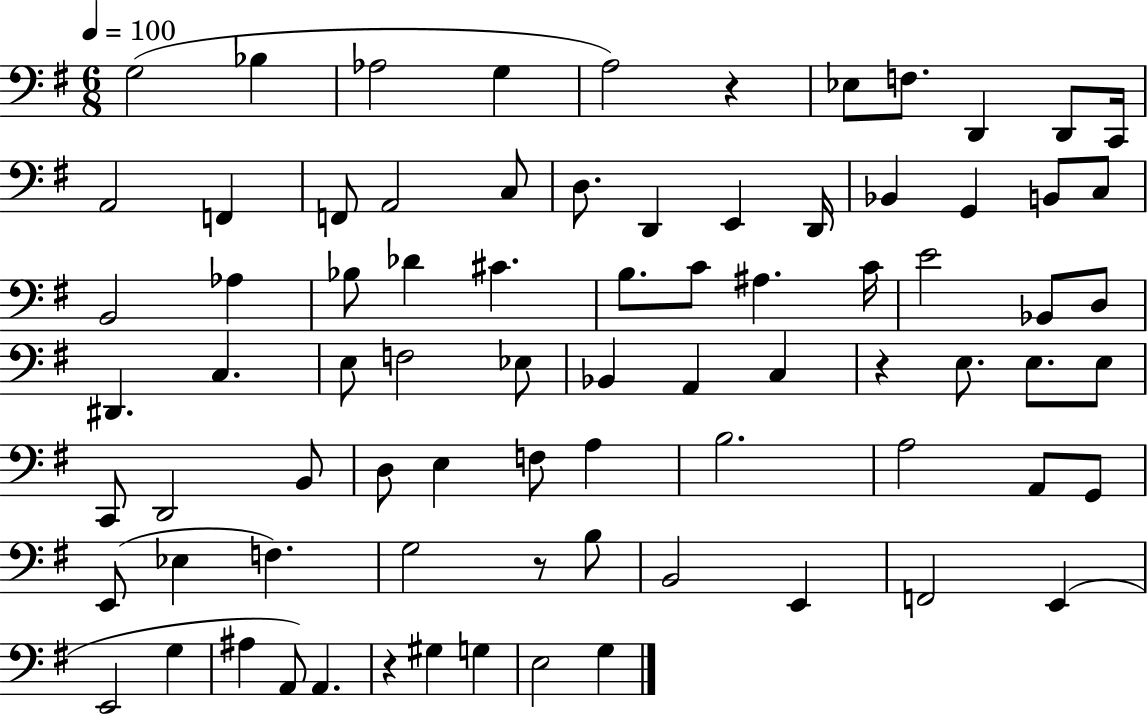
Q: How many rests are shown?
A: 4